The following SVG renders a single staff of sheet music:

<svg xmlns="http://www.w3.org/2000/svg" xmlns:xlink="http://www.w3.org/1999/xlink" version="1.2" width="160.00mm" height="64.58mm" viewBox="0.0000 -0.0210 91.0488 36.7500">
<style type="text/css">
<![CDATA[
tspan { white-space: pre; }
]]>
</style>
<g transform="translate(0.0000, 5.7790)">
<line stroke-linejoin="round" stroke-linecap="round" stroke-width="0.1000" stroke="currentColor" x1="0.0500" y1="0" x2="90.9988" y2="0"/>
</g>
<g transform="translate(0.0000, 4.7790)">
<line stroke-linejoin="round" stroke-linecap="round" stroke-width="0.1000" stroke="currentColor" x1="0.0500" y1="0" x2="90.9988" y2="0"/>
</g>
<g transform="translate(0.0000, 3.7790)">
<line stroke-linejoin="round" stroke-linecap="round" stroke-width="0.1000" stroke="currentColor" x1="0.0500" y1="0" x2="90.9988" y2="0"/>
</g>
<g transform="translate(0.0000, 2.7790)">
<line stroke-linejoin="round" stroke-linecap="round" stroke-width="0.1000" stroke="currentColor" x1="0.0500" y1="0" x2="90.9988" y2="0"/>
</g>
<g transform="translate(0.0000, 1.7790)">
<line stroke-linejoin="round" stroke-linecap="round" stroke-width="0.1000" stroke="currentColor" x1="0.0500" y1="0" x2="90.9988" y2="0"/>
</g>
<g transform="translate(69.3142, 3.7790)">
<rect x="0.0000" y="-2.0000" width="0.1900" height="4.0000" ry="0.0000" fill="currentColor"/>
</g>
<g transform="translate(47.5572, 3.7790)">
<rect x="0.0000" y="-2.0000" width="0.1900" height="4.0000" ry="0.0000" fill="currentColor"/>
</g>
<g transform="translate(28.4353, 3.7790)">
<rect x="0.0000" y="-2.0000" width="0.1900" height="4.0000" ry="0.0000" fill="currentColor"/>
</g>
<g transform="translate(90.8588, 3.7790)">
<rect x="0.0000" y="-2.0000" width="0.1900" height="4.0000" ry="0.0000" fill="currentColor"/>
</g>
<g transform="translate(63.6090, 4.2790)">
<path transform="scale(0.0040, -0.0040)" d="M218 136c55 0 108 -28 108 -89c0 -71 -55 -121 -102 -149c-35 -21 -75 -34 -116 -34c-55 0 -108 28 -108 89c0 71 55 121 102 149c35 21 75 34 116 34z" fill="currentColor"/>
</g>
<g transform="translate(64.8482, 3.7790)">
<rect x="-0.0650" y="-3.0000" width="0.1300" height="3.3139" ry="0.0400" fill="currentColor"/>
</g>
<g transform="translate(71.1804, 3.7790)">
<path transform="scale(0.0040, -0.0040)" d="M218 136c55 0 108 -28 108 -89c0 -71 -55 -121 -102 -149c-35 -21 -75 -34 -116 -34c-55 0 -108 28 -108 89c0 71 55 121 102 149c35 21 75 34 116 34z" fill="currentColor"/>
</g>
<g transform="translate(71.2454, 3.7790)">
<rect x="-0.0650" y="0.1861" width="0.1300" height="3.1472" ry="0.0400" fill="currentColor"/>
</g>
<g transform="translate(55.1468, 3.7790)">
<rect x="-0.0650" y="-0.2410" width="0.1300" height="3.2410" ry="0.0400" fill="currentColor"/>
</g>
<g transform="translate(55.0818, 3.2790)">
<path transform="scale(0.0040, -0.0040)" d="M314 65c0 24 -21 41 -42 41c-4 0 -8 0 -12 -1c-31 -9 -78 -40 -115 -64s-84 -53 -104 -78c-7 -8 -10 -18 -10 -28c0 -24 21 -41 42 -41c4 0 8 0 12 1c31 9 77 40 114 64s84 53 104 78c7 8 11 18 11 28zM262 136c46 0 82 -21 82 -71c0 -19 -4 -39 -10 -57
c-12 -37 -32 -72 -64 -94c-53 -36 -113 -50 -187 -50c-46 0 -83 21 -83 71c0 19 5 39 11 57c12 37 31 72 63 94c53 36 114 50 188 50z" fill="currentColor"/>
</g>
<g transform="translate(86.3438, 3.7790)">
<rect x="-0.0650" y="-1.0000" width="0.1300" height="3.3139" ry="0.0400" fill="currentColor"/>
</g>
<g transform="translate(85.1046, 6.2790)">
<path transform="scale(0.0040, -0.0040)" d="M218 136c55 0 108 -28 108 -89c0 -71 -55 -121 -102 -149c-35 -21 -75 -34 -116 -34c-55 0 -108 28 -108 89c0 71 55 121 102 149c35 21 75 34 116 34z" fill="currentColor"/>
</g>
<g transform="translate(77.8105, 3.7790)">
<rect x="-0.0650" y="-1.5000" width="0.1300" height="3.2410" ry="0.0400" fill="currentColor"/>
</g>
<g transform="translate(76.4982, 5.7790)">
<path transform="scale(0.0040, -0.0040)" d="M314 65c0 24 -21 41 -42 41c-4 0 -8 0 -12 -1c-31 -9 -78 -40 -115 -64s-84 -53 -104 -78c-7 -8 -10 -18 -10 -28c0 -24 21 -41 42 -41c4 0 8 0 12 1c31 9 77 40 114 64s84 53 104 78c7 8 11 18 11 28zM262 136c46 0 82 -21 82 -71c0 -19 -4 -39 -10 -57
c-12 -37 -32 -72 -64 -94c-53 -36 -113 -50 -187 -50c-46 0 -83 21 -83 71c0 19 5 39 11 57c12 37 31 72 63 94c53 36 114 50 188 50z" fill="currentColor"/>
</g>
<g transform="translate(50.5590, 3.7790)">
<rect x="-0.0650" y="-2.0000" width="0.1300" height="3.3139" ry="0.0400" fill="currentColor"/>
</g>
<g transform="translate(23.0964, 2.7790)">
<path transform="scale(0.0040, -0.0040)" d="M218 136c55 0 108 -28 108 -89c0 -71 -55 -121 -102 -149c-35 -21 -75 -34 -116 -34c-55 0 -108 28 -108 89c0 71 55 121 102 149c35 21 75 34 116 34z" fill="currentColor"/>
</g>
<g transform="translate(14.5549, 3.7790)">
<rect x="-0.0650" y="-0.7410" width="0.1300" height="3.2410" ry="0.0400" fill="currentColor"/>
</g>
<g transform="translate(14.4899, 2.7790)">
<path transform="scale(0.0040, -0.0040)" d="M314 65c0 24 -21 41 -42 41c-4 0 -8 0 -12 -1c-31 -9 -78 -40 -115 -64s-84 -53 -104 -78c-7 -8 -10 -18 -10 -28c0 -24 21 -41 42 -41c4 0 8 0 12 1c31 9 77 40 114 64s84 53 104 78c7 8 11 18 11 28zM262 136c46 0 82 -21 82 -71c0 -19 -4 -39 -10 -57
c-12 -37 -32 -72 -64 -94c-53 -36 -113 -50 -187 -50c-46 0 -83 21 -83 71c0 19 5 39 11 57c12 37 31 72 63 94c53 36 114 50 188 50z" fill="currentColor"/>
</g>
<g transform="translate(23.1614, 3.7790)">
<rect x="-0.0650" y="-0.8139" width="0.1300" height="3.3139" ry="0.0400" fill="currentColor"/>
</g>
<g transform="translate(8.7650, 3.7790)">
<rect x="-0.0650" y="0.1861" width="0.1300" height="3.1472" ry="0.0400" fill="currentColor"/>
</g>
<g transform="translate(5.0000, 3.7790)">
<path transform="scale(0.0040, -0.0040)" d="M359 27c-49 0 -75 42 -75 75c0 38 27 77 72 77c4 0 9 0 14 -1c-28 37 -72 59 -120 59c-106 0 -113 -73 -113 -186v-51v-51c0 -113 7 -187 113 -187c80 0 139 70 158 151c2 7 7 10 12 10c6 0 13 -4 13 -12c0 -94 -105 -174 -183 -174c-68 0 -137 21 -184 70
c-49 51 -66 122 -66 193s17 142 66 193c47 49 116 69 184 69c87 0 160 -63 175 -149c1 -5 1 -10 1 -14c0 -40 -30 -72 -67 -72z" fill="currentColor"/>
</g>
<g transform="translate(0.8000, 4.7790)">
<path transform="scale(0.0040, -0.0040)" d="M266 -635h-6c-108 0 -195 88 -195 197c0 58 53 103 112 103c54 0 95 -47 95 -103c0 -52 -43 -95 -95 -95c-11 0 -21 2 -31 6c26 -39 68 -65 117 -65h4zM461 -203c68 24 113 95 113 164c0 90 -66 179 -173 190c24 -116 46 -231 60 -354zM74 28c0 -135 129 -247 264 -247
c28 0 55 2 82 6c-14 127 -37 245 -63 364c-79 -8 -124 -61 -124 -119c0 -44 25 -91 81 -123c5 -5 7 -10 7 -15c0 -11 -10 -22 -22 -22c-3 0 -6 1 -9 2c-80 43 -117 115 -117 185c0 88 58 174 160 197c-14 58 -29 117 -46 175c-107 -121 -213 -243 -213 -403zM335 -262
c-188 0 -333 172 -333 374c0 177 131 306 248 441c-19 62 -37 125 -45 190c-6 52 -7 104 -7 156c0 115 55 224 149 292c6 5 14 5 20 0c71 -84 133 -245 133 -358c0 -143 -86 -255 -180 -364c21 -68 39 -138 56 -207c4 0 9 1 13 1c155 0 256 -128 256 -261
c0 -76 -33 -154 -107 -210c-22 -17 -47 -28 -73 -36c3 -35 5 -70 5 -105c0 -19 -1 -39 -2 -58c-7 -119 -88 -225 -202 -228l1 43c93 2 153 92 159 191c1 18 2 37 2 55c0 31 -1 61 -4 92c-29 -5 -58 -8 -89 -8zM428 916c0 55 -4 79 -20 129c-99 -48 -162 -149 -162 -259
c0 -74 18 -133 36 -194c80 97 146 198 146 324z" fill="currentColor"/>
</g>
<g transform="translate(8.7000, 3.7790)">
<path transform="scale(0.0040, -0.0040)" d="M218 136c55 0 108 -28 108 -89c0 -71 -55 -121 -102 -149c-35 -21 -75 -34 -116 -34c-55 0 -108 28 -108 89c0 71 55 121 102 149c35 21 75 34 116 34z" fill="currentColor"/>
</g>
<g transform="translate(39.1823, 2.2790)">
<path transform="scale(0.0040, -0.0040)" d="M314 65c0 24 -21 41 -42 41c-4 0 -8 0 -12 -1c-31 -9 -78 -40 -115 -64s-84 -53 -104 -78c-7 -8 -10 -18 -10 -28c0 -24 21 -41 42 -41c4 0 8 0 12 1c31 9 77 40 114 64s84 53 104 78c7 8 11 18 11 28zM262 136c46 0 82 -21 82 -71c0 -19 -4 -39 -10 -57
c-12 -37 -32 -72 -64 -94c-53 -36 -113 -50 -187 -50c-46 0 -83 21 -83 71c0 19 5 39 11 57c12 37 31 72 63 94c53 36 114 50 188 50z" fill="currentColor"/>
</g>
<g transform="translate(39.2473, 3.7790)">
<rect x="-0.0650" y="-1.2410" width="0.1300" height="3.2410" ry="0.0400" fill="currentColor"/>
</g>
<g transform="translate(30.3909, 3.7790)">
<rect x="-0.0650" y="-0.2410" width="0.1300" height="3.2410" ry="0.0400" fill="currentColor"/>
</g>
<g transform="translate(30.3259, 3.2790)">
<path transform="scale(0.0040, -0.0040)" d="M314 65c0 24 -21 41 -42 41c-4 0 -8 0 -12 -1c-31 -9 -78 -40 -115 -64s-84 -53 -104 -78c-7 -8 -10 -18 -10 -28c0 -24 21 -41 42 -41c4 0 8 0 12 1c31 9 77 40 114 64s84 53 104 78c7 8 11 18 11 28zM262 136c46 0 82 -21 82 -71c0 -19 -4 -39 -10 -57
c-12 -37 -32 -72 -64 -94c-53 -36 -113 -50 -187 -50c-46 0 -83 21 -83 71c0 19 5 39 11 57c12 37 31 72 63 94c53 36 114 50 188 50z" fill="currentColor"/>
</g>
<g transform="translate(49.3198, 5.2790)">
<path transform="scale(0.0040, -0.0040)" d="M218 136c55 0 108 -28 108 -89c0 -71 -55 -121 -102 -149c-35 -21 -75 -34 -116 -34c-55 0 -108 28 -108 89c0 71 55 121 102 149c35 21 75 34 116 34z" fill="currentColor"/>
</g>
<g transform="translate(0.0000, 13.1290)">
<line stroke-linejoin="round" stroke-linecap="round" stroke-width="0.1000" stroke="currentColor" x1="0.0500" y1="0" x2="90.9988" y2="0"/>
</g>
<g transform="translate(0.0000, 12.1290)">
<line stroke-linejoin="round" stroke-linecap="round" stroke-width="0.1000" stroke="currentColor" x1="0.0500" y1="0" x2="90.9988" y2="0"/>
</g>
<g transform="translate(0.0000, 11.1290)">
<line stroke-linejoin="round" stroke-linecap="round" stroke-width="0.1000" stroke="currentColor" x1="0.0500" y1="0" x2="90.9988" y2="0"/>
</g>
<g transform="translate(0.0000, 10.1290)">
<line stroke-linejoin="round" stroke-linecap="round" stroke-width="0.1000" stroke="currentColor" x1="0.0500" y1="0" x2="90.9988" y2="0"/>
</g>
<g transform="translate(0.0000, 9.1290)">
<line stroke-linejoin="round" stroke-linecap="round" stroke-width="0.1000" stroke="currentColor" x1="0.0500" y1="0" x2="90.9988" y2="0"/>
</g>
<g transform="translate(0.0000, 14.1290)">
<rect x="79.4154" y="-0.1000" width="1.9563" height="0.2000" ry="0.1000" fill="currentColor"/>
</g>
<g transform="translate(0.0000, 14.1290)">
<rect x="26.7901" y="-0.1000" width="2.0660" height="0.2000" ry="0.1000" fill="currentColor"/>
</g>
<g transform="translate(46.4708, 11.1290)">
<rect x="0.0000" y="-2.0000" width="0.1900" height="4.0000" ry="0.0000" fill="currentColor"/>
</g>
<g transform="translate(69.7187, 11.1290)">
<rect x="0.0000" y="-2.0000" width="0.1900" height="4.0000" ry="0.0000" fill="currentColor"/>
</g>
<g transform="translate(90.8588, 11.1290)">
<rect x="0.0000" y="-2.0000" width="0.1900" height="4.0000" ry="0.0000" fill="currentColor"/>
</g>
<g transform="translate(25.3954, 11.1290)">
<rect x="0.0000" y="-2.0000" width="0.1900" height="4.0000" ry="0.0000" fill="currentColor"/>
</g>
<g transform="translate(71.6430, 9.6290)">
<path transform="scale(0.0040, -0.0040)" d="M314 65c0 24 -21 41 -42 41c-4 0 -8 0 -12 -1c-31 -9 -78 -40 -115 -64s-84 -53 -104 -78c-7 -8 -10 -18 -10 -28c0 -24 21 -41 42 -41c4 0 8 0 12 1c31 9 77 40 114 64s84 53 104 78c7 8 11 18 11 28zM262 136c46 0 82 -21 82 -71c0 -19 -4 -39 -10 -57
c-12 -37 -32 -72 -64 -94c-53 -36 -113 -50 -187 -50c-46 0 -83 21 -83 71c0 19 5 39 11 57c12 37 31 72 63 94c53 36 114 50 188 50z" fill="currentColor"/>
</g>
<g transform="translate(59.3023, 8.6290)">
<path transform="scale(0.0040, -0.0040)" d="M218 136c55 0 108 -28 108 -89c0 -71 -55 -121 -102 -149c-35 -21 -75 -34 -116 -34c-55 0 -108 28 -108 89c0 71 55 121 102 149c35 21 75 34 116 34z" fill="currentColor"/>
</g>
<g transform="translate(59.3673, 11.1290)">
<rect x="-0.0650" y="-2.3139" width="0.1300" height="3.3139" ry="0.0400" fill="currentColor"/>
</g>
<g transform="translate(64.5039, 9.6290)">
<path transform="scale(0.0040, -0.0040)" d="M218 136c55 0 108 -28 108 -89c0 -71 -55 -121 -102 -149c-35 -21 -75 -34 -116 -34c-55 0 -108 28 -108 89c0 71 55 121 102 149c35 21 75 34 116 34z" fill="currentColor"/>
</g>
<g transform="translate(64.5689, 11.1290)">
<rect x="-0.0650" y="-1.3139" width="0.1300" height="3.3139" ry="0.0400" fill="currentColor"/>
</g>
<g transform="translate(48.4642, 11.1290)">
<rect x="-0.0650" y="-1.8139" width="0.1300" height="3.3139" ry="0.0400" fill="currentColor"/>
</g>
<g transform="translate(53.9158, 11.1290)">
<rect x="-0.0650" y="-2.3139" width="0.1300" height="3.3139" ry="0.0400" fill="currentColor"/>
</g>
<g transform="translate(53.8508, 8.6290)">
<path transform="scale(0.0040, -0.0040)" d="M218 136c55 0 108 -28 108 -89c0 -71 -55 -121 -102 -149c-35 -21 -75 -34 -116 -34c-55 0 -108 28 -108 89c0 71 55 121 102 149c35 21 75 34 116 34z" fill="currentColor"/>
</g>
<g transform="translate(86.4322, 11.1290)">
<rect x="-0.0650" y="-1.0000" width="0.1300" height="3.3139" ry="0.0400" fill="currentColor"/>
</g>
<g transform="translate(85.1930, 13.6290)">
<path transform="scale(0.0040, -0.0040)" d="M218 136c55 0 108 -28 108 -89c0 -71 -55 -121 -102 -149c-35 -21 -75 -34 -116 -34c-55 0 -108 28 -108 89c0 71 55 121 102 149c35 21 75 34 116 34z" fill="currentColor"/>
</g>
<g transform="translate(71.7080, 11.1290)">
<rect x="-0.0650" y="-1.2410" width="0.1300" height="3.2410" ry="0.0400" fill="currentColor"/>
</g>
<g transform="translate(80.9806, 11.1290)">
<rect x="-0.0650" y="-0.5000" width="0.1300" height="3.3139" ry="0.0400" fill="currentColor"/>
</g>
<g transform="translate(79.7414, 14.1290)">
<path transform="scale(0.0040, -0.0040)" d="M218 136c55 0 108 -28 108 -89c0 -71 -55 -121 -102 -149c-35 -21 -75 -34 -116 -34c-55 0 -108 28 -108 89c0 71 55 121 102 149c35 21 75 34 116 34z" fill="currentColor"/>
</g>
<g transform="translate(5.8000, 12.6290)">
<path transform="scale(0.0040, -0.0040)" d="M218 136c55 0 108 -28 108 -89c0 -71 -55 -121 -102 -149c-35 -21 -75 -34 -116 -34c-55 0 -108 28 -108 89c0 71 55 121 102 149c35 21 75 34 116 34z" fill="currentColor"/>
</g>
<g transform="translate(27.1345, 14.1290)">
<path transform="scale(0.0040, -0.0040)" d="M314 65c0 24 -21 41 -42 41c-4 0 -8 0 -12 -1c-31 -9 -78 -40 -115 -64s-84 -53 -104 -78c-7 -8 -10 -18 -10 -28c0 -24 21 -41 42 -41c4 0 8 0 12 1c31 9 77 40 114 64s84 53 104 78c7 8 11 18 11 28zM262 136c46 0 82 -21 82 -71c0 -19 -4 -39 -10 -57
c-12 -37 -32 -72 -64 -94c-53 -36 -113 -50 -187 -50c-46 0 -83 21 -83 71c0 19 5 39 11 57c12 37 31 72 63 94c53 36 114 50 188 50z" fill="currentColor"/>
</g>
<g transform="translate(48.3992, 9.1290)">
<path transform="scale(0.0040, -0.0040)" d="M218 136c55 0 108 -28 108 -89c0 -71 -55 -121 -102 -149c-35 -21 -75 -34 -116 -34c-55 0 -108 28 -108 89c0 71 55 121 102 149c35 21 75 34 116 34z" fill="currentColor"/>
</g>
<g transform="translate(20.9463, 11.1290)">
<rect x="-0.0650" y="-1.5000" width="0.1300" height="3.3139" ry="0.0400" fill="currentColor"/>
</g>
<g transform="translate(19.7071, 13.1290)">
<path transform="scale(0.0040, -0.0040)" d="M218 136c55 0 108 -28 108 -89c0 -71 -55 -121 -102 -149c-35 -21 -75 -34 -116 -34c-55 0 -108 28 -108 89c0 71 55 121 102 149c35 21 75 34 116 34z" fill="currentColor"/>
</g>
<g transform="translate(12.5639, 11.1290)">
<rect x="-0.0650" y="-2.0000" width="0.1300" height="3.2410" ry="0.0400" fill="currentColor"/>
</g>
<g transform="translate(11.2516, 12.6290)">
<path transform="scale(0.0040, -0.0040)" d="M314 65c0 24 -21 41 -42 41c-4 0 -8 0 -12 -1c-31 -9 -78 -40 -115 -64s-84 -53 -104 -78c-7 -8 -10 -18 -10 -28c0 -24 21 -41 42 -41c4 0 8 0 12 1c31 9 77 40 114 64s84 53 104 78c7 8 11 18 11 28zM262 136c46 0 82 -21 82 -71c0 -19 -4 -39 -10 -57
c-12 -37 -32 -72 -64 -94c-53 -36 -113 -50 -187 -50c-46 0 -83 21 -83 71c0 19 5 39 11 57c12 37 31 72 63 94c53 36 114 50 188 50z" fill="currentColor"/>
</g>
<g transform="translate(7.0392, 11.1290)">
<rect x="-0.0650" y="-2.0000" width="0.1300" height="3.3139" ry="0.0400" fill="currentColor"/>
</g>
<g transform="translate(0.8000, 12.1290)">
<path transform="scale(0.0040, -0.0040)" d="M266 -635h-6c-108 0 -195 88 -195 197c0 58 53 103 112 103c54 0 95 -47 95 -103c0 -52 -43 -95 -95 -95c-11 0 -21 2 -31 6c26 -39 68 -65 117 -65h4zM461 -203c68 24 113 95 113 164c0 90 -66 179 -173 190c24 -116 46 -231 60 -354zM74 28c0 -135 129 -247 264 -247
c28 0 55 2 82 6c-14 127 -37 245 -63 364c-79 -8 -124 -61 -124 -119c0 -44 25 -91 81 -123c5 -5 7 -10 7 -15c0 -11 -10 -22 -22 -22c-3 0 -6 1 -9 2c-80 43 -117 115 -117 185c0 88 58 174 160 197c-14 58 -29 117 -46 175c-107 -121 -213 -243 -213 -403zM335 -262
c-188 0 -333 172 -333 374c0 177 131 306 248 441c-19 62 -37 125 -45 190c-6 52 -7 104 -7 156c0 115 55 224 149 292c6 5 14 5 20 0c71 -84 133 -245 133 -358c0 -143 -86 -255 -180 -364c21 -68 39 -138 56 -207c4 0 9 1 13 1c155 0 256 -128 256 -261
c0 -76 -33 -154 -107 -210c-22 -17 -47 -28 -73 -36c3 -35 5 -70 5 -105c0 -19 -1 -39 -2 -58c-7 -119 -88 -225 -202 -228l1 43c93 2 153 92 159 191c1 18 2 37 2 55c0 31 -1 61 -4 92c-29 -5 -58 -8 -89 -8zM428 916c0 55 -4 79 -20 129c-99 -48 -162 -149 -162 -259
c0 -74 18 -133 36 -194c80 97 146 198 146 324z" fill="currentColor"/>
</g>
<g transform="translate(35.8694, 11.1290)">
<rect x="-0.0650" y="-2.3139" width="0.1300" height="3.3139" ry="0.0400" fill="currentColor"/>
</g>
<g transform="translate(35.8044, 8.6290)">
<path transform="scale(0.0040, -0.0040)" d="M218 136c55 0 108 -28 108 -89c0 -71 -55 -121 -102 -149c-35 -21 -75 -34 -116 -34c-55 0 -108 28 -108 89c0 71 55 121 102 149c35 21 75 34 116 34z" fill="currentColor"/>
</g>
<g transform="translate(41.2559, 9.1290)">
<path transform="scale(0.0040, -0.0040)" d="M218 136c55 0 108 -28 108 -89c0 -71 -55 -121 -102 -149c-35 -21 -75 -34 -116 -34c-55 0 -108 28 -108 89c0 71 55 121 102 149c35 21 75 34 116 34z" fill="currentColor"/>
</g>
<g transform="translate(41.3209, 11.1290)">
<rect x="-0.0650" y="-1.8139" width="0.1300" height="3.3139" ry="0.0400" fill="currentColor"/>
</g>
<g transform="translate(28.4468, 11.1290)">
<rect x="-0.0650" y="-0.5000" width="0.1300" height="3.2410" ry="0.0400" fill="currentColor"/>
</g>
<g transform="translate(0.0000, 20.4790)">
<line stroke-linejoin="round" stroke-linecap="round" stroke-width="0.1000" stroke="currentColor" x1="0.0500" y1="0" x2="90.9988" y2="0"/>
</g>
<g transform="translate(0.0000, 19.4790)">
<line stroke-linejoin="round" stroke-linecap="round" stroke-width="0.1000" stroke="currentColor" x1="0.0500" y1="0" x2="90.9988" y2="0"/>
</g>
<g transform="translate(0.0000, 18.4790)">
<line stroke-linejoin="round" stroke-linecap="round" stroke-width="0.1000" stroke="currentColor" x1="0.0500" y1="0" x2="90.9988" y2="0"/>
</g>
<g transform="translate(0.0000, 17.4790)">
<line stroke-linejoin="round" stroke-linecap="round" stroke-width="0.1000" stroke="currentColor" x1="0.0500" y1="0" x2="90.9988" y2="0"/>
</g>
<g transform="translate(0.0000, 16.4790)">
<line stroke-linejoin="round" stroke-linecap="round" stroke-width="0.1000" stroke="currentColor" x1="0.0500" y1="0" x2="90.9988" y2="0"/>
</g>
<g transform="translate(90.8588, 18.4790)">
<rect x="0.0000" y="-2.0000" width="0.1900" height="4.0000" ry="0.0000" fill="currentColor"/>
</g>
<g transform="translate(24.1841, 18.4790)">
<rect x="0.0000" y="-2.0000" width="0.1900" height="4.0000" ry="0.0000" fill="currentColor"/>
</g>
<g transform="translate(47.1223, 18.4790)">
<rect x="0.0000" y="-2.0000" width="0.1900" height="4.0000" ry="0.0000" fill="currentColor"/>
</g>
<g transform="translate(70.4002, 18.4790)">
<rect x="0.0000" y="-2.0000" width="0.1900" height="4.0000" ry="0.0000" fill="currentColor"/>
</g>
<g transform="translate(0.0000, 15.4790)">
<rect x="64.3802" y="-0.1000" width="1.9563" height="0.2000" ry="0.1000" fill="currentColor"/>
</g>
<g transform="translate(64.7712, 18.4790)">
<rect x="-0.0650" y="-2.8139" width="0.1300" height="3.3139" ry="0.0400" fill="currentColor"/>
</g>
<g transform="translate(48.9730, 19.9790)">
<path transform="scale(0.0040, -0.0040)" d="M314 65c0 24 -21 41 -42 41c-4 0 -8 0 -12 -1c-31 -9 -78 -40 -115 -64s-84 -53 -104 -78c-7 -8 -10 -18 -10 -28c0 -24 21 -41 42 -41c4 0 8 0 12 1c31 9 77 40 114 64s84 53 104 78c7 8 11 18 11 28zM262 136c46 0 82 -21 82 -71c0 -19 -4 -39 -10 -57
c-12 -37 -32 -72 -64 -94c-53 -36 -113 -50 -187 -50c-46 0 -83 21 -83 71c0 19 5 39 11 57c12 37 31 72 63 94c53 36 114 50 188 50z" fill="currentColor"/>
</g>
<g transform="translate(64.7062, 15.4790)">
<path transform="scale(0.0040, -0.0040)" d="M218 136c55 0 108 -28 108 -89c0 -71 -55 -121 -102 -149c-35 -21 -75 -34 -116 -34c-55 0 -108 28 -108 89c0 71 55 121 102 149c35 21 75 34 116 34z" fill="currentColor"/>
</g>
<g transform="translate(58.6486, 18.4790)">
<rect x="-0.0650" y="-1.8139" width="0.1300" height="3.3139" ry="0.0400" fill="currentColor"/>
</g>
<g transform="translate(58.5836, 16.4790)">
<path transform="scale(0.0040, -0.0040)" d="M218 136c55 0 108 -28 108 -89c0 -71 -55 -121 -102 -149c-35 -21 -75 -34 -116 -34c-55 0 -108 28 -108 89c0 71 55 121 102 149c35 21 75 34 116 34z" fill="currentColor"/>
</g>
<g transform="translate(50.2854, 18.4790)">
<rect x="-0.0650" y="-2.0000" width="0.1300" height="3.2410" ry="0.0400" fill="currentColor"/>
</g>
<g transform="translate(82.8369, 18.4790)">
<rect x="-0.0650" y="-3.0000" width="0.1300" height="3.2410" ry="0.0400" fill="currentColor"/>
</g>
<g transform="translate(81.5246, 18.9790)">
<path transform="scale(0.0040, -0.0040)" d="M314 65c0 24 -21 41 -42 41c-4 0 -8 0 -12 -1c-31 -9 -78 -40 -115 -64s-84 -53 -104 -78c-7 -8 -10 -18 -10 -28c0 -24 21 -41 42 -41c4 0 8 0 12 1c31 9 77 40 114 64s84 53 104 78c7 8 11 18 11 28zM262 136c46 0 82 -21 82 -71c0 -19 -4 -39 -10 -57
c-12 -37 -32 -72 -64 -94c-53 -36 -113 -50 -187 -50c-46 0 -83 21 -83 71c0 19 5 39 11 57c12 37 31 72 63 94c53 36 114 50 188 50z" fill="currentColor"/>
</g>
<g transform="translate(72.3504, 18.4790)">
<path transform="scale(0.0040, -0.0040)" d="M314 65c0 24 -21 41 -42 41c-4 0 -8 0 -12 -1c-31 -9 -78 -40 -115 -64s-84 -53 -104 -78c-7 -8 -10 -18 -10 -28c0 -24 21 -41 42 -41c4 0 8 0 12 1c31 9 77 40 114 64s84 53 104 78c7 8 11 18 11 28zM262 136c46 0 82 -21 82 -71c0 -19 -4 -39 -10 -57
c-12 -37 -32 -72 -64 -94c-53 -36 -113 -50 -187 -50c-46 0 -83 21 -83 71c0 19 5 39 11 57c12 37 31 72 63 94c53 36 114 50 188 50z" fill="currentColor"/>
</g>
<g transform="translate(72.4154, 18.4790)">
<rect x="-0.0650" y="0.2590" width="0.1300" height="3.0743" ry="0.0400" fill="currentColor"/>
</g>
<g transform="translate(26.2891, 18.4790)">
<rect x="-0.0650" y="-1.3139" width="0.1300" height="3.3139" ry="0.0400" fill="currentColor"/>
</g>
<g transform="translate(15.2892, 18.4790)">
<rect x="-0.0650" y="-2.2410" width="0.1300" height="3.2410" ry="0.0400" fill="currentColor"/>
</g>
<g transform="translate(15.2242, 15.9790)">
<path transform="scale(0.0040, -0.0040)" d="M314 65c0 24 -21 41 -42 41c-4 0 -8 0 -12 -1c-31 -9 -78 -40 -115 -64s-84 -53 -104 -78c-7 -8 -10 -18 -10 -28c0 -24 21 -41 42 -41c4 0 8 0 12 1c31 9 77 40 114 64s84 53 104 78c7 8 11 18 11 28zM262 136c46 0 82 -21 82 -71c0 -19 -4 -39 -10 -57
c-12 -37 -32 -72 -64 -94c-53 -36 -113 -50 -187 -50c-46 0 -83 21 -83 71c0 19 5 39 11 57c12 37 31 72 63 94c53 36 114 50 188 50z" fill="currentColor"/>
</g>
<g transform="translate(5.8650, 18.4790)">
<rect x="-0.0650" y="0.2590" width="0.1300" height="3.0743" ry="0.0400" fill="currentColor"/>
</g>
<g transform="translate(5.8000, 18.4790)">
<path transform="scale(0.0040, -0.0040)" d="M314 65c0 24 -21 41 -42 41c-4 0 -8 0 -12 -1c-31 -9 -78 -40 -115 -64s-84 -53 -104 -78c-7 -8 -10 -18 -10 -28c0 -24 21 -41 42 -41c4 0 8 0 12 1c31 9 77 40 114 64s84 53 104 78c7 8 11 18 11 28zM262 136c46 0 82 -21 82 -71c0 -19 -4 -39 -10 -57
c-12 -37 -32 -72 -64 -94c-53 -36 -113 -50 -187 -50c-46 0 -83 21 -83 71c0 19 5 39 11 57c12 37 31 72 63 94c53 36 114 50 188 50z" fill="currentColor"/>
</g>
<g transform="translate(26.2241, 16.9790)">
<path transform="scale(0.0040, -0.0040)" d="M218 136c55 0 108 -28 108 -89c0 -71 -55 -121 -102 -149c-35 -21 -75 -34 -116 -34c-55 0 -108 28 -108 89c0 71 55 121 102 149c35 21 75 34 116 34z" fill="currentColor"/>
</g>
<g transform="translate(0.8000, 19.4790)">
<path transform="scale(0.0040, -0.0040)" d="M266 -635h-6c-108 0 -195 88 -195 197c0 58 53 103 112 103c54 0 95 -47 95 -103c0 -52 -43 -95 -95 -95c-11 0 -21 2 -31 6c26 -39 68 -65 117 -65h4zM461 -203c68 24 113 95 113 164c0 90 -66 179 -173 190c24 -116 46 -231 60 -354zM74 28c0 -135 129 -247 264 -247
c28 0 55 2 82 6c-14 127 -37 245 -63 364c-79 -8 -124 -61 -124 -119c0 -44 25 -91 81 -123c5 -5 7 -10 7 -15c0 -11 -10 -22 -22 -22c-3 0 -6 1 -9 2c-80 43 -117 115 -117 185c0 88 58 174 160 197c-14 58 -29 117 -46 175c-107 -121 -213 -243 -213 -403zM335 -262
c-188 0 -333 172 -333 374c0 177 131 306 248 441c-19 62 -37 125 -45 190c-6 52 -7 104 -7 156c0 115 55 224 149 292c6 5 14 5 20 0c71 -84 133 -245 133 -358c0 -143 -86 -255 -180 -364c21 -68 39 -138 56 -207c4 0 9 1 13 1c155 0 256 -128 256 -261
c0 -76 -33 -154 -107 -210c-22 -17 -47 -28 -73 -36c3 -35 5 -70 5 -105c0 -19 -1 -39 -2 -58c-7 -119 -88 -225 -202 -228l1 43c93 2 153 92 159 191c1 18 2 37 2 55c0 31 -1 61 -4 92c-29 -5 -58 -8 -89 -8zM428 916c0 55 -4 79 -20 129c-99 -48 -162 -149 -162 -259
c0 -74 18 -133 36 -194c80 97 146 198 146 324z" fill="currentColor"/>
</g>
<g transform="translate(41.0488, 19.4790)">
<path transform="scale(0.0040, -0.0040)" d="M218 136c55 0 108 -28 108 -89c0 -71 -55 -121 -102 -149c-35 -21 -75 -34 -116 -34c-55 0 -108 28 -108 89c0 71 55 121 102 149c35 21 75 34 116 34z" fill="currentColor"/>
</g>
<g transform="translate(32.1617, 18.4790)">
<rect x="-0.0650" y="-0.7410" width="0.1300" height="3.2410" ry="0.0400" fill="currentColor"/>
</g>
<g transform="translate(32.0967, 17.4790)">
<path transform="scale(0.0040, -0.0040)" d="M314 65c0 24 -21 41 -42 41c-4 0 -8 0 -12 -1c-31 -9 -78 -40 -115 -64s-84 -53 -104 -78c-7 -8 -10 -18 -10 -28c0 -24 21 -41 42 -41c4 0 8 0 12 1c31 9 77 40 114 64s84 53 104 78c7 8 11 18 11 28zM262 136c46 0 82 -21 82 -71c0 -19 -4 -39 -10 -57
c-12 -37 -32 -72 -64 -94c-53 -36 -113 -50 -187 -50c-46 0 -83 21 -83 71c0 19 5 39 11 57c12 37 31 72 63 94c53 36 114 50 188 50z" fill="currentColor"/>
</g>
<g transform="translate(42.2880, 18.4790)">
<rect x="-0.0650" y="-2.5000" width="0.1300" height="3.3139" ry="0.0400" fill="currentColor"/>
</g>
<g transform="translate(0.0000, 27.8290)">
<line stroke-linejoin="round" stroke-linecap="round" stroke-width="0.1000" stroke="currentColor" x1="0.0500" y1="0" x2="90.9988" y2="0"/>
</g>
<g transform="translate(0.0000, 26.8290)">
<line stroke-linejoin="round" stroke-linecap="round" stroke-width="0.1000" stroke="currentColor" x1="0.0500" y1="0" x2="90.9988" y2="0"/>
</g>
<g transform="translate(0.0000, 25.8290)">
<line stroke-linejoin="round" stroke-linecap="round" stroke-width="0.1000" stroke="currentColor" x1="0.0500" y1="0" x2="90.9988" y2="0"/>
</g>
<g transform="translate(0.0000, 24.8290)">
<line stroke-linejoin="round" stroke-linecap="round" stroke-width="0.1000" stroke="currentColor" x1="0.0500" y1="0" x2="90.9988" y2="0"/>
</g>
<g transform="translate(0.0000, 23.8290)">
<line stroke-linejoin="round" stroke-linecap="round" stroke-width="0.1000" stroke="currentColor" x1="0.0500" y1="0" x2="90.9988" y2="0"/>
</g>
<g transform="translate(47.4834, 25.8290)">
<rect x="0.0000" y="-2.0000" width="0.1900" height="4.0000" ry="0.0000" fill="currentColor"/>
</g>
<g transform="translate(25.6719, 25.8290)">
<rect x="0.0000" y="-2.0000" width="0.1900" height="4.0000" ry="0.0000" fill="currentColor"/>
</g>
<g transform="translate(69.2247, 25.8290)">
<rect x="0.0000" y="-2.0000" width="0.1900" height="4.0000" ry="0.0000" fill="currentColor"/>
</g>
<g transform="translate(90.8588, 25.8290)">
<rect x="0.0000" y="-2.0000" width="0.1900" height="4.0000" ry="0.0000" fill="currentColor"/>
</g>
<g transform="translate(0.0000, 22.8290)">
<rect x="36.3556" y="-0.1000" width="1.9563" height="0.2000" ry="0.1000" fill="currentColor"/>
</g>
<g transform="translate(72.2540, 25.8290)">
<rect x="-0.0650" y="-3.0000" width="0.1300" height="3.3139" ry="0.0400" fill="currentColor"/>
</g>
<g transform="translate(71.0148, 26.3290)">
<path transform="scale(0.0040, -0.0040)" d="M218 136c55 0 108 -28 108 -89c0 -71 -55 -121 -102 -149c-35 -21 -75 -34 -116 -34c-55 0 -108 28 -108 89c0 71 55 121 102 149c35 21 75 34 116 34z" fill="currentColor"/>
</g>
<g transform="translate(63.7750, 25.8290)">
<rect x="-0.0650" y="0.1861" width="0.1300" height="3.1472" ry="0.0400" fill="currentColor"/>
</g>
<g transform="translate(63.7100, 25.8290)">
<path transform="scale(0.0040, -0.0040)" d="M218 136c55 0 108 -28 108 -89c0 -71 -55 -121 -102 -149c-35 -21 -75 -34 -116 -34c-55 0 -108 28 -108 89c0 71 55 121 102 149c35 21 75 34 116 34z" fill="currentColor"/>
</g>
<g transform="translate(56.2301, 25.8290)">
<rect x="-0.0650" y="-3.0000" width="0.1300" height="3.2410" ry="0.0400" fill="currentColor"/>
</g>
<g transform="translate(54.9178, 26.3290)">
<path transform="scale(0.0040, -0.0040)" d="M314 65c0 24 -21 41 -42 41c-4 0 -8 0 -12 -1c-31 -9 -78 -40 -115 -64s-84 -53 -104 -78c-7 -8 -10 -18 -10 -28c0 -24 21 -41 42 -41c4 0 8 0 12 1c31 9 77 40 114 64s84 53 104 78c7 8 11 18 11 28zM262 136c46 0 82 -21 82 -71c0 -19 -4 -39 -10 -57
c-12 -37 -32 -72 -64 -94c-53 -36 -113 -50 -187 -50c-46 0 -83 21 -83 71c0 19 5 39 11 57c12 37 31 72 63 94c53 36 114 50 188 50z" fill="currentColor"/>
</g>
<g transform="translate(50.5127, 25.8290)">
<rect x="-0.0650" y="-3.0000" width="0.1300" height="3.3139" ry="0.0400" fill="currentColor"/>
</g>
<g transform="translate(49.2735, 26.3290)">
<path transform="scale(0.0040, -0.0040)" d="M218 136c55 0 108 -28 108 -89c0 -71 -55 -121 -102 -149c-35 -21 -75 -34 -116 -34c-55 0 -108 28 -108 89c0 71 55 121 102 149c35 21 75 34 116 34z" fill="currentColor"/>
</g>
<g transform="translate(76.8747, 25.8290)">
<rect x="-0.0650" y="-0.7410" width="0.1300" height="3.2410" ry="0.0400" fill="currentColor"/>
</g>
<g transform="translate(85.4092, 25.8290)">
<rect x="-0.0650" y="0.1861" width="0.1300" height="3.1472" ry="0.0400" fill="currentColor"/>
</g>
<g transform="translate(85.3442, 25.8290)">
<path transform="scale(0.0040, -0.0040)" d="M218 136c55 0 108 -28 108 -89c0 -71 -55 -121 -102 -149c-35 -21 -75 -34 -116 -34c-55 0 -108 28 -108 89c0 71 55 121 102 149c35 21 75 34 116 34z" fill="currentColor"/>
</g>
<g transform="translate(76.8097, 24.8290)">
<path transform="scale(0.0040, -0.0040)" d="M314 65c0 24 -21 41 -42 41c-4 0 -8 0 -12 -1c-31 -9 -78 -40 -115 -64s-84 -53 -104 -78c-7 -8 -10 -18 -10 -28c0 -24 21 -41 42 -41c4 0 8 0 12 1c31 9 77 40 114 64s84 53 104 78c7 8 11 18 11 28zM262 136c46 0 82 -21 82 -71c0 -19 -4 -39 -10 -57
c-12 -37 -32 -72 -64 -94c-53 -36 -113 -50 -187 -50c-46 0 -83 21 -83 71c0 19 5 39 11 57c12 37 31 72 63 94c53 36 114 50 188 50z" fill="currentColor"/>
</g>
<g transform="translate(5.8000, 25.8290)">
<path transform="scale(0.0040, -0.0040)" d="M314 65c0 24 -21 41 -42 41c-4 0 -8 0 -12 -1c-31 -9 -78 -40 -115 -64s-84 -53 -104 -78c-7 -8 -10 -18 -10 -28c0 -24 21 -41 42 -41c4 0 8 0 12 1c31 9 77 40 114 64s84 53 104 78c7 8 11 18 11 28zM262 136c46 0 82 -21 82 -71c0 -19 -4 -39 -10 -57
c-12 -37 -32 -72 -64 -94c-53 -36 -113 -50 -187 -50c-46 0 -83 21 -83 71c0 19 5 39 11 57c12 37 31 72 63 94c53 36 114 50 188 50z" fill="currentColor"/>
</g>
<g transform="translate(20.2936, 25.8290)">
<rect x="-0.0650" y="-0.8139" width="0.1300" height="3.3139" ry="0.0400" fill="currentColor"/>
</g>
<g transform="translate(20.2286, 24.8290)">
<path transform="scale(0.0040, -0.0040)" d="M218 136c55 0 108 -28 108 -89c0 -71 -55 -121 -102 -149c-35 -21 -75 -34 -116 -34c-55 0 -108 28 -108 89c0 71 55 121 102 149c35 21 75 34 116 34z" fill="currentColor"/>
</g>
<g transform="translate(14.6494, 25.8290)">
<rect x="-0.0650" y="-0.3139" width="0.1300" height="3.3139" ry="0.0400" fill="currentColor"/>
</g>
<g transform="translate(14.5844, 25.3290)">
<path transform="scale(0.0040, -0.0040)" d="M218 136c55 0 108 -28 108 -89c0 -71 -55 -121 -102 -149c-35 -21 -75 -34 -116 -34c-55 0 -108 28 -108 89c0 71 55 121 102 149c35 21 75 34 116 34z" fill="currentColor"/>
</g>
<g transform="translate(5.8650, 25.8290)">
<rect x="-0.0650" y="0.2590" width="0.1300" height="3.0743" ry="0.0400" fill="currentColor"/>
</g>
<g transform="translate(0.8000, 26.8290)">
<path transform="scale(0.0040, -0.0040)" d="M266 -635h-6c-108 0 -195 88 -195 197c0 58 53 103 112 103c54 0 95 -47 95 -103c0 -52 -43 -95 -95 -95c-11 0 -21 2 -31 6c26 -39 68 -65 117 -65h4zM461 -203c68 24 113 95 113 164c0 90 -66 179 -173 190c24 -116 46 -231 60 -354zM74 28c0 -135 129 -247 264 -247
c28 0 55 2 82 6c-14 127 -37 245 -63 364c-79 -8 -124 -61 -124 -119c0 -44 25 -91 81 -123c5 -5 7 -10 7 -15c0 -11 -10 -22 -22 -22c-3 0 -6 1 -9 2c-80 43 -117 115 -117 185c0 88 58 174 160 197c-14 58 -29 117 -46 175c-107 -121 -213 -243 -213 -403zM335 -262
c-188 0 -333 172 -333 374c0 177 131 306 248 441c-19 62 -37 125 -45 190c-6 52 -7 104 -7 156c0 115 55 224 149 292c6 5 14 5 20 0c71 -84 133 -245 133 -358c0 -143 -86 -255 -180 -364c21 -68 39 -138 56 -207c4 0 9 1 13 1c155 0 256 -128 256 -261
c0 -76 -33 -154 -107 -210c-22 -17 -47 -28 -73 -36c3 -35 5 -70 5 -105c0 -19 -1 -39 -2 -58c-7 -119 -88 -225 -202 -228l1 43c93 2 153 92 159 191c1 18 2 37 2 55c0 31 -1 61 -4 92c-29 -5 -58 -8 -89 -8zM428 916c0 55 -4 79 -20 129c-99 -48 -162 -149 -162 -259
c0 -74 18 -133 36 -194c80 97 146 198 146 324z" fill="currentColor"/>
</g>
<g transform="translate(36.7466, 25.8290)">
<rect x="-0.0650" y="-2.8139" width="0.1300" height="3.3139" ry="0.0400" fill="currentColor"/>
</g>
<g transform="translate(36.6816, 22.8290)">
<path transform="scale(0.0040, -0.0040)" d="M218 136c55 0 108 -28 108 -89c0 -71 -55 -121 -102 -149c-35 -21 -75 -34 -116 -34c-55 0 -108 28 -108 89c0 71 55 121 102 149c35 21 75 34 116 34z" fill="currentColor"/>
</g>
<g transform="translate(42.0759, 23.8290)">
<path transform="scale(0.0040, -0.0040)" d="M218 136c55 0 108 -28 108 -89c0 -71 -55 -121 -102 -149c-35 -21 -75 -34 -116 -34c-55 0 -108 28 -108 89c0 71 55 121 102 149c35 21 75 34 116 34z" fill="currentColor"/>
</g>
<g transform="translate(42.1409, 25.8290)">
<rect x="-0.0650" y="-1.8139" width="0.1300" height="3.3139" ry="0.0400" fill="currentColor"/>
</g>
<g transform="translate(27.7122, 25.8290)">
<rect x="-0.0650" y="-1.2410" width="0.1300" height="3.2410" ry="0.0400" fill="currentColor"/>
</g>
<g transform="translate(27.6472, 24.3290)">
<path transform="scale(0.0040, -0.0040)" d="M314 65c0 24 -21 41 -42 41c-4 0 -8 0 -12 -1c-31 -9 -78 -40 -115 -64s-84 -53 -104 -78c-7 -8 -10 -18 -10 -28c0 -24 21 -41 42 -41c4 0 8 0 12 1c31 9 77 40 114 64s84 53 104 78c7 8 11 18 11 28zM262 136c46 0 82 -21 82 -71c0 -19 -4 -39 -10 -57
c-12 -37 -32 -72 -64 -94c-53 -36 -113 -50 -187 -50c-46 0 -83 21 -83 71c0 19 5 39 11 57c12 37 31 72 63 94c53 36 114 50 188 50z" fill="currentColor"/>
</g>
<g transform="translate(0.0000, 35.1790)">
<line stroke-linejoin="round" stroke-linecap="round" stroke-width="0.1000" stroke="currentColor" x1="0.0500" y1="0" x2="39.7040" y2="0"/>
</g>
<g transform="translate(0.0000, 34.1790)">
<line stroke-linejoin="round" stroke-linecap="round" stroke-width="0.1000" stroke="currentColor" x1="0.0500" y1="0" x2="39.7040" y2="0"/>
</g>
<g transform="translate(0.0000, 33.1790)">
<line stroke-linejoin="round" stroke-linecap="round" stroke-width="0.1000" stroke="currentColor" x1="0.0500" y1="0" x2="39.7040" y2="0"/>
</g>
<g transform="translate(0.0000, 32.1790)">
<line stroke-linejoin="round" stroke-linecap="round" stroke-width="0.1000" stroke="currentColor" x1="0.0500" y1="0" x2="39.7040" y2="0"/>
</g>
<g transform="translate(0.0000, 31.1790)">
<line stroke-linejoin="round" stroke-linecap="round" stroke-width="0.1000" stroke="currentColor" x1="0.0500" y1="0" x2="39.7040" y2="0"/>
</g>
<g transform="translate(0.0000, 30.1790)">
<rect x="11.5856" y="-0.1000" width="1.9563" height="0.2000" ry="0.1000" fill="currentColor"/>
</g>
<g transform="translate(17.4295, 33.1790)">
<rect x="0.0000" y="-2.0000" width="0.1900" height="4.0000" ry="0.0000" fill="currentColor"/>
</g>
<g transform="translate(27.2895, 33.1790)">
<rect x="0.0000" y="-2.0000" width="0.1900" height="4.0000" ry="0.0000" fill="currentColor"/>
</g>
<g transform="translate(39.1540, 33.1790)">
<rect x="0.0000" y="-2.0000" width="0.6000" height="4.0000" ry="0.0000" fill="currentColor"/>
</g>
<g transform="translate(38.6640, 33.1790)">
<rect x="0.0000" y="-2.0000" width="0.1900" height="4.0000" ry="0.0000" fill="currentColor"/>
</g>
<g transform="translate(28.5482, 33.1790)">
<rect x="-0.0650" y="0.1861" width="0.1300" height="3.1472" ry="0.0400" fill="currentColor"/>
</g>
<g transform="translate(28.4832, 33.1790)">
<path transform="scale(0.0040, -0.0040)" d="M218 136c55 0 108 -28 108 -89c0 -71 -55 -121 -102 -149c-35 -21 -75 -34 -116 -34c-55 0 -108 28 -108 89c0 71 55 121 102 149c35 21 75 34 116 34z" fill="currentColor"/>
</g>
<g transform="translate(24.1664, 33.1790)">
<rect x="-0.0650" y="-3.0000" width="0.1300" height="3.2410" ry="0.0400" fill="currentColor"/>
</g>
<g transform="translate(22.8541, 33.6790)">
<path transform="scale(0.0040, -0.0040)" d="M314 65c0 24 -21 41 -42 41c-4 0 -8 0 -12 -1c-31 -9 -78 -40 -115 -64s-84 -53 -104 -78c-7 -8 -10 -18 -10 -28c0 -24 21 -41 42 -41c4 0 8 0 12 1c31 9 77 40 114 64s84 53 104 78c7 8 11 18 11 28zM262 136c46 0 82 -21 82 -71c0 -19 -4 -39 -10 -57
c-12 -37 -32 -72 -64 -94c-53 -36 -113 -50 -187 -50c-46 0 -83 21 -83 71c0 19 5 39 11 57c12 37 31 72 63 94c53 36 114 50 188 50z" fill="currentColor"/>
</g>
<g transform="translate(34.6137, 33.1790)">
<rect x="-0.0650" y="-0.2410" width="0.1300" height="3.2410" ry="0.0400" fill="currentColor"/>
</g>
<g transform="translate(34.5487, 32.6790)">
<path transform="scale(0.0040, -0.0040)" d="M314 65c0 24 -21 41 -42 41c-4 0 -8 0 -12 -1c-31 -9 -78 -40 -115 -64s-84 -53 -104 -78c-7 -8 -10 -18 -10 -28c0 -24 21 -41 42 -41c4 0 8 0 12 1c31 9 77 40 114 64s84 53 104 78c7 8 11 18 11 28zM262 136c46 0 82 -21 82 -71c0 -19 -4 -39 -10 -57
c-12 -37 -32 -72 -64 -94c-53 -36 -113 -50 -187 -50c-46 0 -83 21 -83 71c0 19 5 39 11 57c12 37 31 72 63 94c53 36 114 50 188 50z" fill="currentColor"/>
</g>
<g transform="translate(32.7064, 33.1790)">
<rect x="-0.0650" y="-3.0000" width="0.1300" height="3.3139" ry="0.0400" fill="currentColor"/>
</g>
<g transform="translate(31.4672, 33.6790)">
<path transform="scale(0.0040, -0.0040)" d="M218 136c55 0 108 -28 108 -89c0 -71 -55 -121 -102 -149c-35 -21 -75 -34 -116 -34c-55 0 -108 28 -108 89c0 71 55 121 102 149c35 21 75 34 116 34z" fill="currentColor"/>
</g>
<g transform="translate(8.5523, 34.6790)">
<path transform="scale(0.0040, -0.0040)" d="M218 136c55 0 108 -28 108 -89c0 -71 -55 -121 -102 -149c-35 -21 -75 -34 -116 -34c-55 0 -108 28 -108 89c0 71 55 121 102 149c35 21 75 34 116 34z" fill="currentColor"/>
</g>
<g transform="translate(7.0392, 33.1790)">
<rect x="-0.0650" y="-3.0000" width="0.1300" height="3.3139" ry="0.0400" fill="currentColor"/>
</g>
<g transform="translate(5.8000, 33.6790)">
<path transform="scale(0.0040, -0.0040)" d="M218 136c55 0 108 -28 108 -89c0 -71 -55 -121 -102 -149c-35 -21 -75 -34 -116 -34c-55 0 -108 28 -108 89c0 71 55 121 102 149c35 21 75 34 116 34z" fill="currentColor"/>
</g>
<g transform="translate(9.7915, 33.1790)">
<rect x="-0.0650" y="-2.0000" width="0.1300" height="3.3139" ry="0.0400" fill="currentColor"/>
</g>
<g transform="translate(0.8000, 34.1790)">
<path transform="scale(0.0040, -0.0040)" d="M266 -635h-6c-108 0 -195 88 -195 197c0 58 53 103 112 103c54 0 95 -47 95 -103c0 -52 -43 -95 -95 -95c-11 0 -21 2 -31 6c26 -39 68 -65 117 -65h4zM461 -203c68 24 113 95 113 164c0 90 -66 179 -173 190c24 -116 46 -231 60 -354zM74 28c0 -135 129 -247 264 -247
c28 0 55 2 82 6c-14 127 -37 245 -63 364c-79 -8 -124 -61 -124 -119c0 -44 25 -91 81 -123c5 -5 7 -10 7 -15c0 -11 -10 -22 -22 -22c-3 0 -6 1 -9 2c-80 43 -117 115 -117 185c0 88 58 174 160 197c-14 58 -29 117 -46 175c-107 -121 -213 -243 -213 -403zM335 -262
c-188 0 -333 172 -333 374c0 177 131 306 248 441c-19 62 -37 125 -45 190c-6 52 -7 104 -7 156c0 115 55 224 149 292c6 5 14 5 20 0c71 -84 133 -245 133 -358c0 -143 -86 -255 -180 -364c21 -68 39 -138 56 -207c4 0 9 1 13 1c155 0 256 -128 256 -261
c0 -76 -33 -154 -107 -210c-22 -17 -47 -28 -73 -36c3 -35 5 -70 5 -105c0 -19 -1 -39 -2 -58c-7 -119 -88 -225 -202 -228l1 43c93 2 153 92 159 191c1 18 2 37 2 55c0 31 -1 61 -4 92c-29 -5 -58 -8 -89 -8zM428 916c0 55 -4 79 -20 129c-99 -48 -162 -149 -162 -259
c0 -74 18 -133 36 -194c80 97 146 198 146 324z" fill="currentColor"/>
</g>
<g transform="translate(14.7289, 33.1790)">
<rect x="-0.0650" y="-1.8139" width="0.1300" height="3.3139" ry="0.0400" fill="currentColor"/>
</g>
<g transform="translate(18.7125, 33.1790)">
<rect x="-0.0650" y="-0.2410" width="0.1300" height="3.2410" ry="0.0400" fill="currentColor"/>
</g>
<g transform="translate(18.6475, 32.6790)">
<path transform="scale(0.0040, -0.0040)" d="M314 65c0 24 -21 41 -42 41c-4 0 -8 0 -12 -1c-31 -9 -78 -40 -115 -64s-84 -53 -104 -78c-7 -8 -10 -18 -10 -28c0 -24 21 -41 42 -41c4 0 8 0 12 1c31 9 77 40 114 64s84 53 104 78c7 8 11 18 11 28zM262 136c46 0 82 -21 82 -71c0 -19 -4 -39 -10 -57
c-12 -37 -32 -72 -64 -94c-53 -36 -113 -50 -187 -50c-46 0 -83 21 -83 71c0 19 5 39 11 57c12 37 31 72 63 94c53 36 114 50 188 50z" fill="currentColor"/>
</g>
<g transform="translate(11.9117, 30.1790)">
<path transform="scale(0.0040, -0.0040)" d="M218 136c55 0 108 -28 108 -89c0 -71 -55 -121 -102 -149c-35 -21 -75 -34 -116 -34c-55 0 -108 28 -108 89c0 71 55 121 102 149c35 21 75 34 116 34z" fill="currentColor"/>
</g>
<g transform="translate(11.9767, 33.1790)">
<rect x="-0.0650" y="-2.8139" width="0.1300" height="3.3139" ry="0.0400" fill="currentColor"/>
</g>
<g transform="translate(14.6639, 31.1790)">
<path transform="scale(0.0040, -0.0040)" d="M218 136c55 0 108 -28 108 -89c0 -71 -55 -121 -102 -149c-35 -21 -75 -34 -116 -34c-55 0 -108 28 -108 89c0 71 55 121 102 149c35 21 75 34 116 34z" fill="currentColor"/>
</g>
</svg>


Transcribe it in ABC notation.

X:1
T:
M:C
L:1/8
K:C
B2 d4 d2 | c4 e4 | F2 c4 A2 | B2 E4 D2 |
F2 F4 E2 | C4 g2 f2 | f2 g2 g2 e2 | e4 C2 D2 |
B4 g4 | e2 d4 G2 | F4 f2 a2 | B4 A4 |
B4 c2 d2 | e4 a2 f2 | A2 A4 B2 | A2 d4 B2 |
A2 F2 a2 f2 | c4 A4 | B2 A2 c4 |]